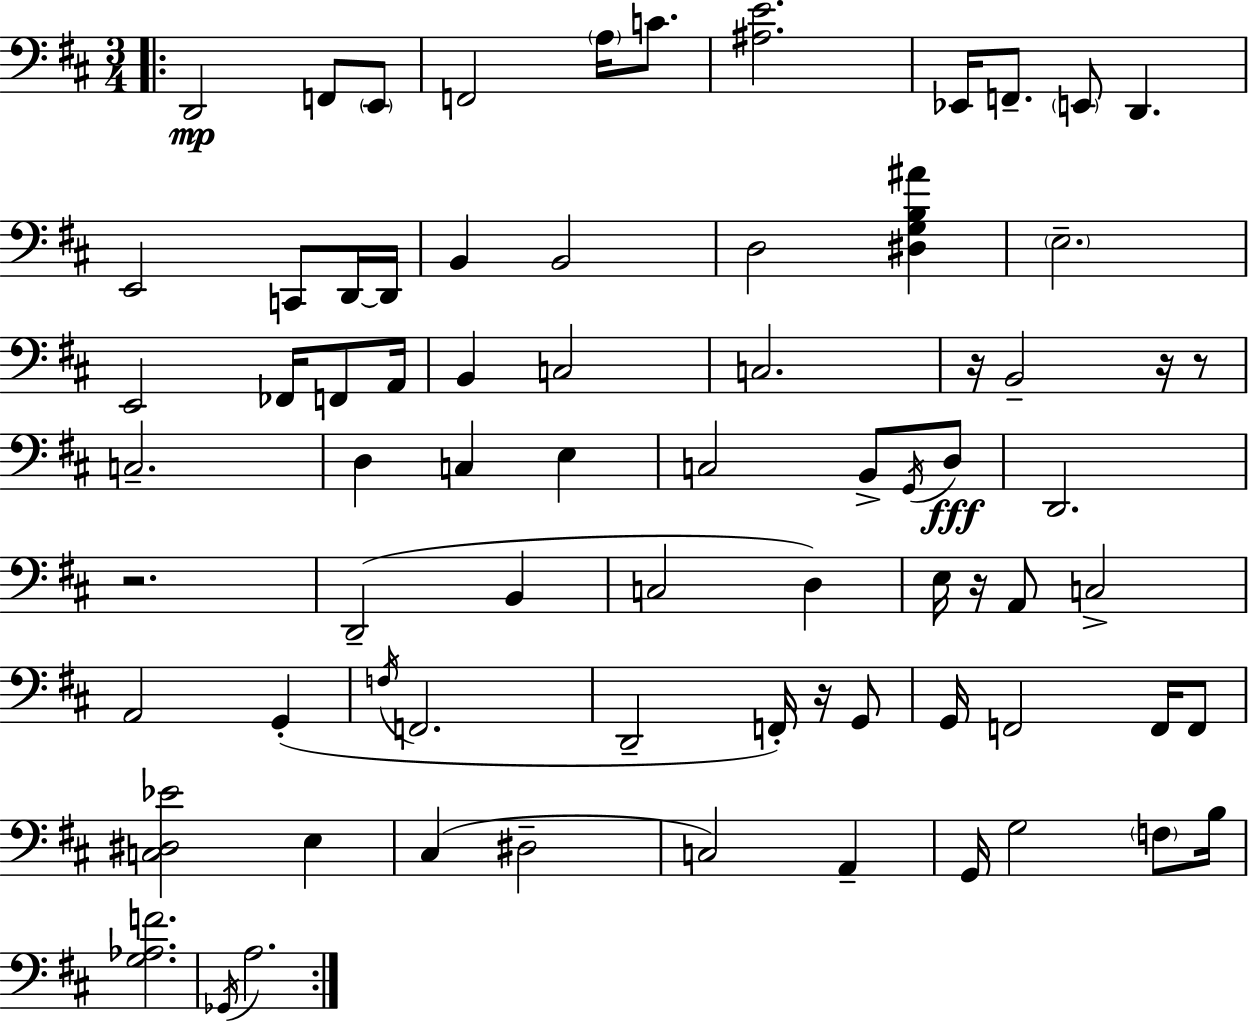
D2/h F2/e E2/e F2/h A3/s C4/e. [A#3,E4]/h. Eb2/s F2/e. E2/e D2/q. E2/h C2/e D2/s D2/s B2/q B2/h D3/h [D#3,G3,B3,A#4]/q E3/h. E2/h Fb2/s F2/e A2/s B2/q C3/h C3/h. R/s B2/h R/s R/e C3/h. D3/q C3/q E3/q C3/h B2/e {G2/s} D3/e D2/h. R/h. D2/h B2/q C3/h D3/q E3/s R/s A2/e C3/h A2/h G2/q {F3/s} F2/h. D2/h F2/s R/s G2/e G2/s F2/h F2/s F2/e [C3,D#3,Eb4]/h E3/q C#3/q D#3/h C3/h A2/q G2/s G3/h F3/e B3/s [G3,Ab3,F4]/h. {Gb2/s} A3/h.